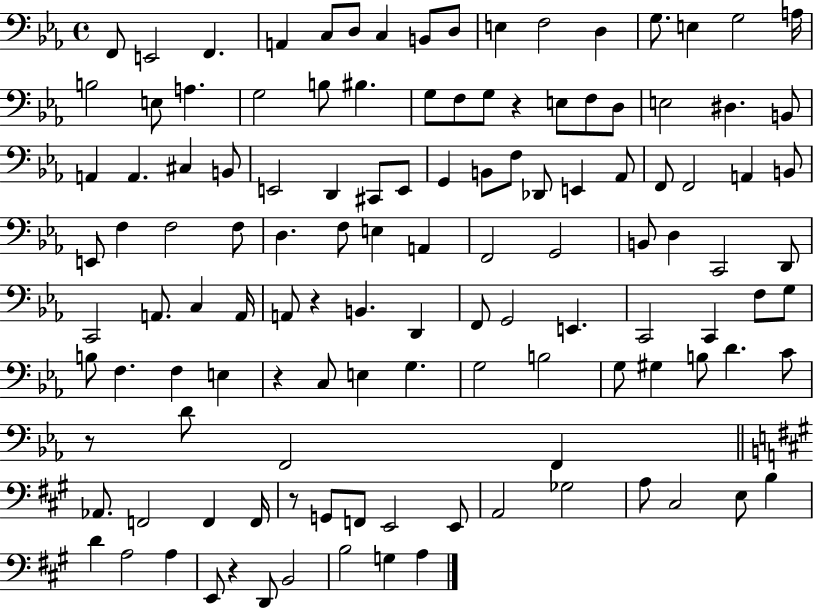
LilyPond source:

{
  \clef bass
  \time 4/4
  \defaultTimeSignature
  \key ees \major
  f,8 e,2 f,4. | a,4 c8 d8 c4 b,8 d8 | e4 f2 d4 | g8. e4 g2 a16 | \break b2 e8 a4. | g2 b8 bis4. | g8 f8 g8 r4 e8 f8 d8 | e2 dis4. b,8 | \break a,4 a,4. cis4 b,8 | e,2 d,4 cis,8 e,8 | g,4 b,8 f8 des,8 e,4 aes,8 | f,8 f,2 a,4 b,8 | \break e,8 f4 f2 f8 | d4. f8 e4 a,4 | f,2 g,2 | b,8 d4 c,2 d,8 | \break c,2 a,8. c4 a,16 | a,8 r4 b,4. d,4 | f,8 g,2 e,4. | c,2 c,4 f8 g8 | \break b8 f4. f4 e4 | r4 c8 e4 g4. | g2 b2 | g8 gis4 b8 d'4. c'8 | \break r8 d'8 f,2 f,4 | \bar "||" \break \key a \major aes,8. f,2 f,4 f,16 | r8 g,8 f,8 e,2 e,8 | a,2 ges2 | a8 cis2 e8 b4 | \break d'4 a2 a4 | e,8 r4 d,8 b,2 | b2 g4 a4 | \bar "|."
}